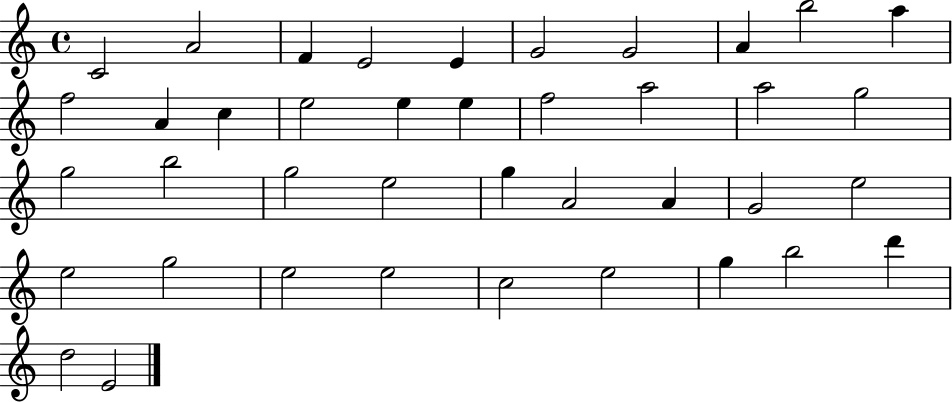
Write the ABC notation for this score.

X:1
T:
M:C
L:1/8
K:C
C4 A4 | F2 E4 E2 | G4 G4 | A2 b4 a2 |
f4 A2 c2 | e4 e2 e2 | f4 a4 | a4 g4 |
g4 b4 | g4 e4 | g2 A4 A2 | G4 e4 |
e4 g4 | e4 e4 | c4 e4 | g2 b4 d'2 |
d4 E4 |]